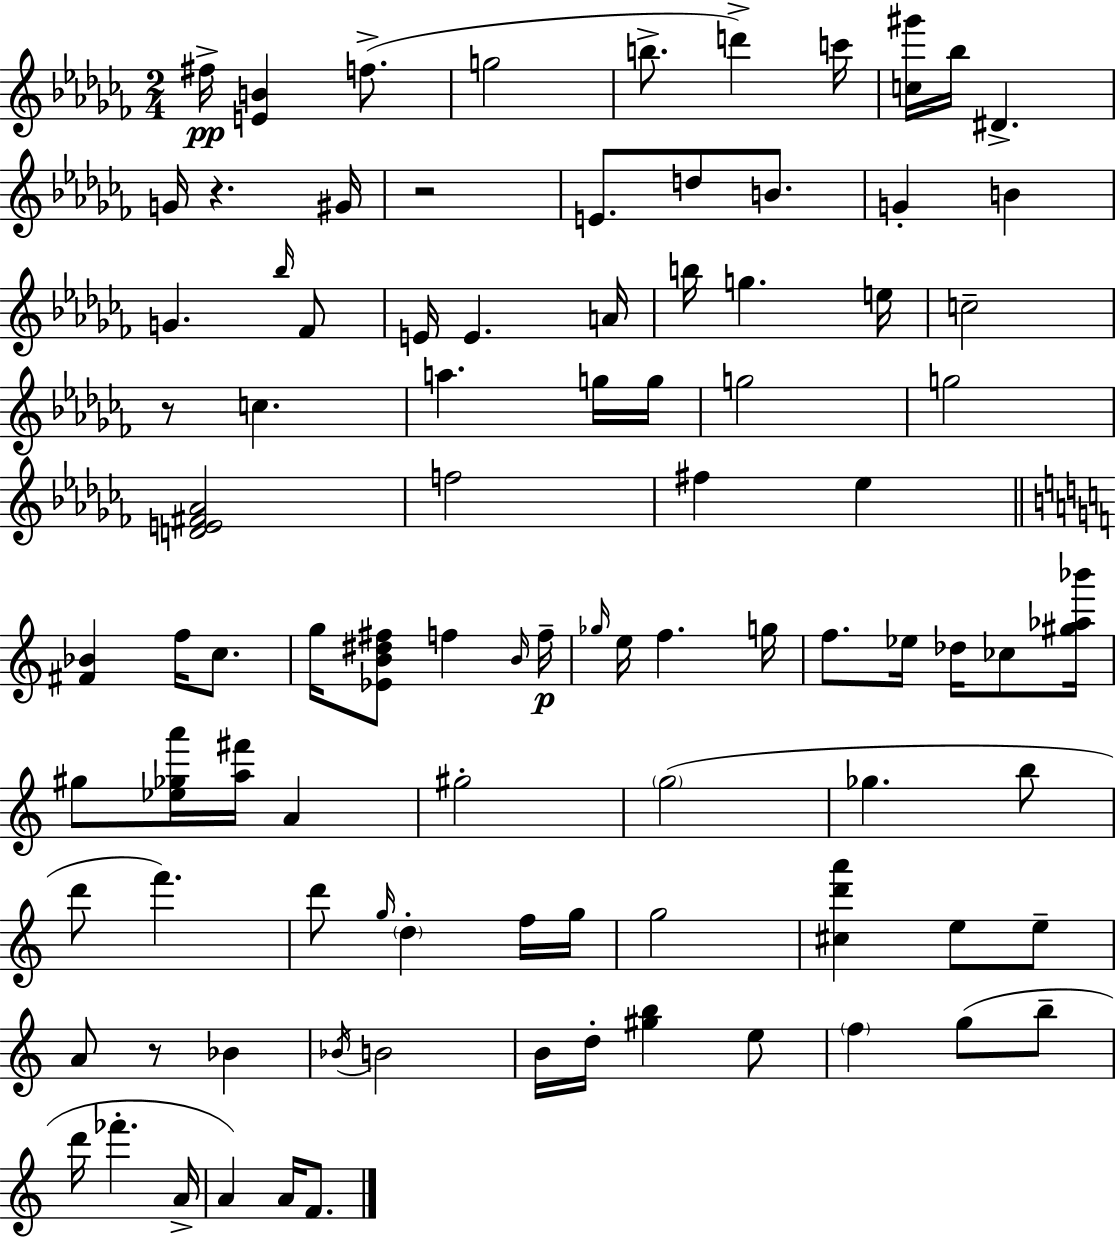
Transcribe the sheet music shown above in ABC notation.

X:1
T:
M:2/4
L:1/8
K:Abm
!pp!!accent!^f/2 [=E=B]2 (!accent!=f3/2 | =g4 | !accent!=b3/2 !accent!=d'2) =c'/2 | [=c^g']/2 b/2 !accent!^D3 |
=G/2 z3 ^G/2 | z4 | =E3/2 =d =B3/2 | .=G2 =B2 |
=G3 {b/2} F | =E/2 =E3 =A/2 | =b/2 =g3 =e/2 | !tenuto!=c4 |
z =c3 | =a3 =g/2 =g/2 | =g4 | =g4 |
[=D=E^FA]4 | =f4 | ^f2 e2 ||
K:C
[^F_B]2 =f/2 c3/2 | g/2 [_EB^d^f] =f2 {B/2} !p!!tenuto!=f/2 | {_g/2} e/2 f3 =g/2 | f3/2 _e/2 _d/2 _c [^g_a_b']/2 |
^g [_e_ga']/2 [a^f']/2 A2 | .^g4 | (g4 | _g3 b |
d' f'3) | d' {g/2} .d2 f/2 g/2 | g4 | [^cd'a']2 e !tenuto!e |
A z _B2 | {/_B/2} =B4 | B/2 .d/2 [^gb]2 e | f2 (g !tenuto!b |
d'/2 ._f'3 !accent!A/2 | A2) A/2 F3/2 |]